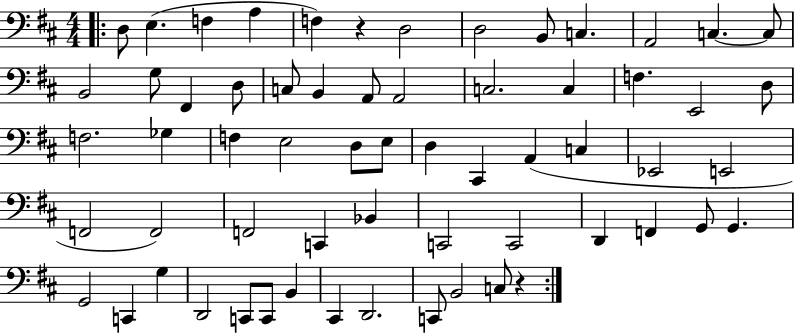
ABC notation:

X:1
T:
M:4/4
L:1/8
K:D clef=bass
|: D, (E,3 =F,2 A,2 | =F,2) z2 D,4 | D,4 B,, =C,3 | A,,4 =C,3- =C, |
B,,4 G, F,,2 D, | =C, B,,2 A,, A,,4 | =C,6 =C,2 | =F,3 E,,4 D, |
=F,6 _G,2 | =F,2 E,4 D, E, | D,2 C,,2 (A,,2 =C,2 | _E,,4 =E,,4 |
=F,,4 =F,,4) | =F,,4 =C,,2 _B,,2 | =C,,4 =C,,4 | D,,2 =F,,2 G,, G,,3 |
G,,4 =C,,2 G,2 | D,,4 =C,, =C,, B,,2 | C,,2 D,,6 | =C,, B,,4 =C, z2 :|